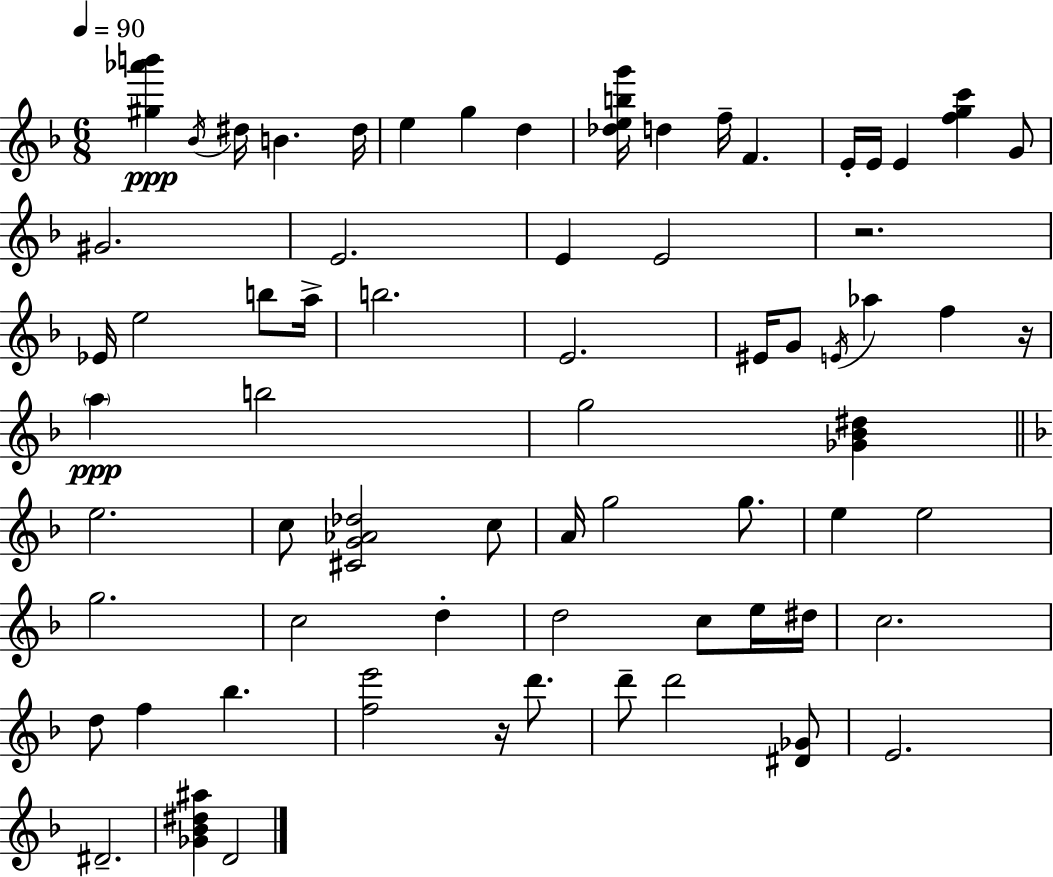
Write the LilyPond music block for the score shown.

{
  \clef treble
  \numericTimeSignature
  \time 6/8
  \key d \minor
  \tempo 4 = 90
  <gis'' aes''' b'''>4\ppp \acciaccatura { bes'16 } dis''16 b'4. dis''16 | e''4 g''4 d''4 | <des'' e'' b'' g'''>16 d''4 f''16-- f'4. | e'16-. e'16 e'4 <f'' g'' c'''>4 g'8 | \break gis'2. | e'2. | e'4 e'2 | r2. | \break ees'16 e''2 b''8 a''16-> | b''2. | e'2. | eis'16 g'8 \acciaccatura { e'16 } aes''4 f''4 r16 | \break \parenthesize a''4\ppp b''2 | g''2 <ges' bes' dis''>4 | \bar "||" \break \key d \minor e''2. | c''8 <cis' g' aes' des''>2 c''8 | a'16 g''2 g''8. | e''4 e''2 | \break g''2. | c''2 d''4-. | d''2 c''8 e''16 dis''16 | c''2. | \break d''8 f''4 bes''4. | <f'' e'''>2 r16 d'''8. | d'''8-- d'''2 <dis' ges'>8 | e'2. | \break dis'2.-- | <ges' bes' dis'' ais''>4 d'2 | \bar "|."
}